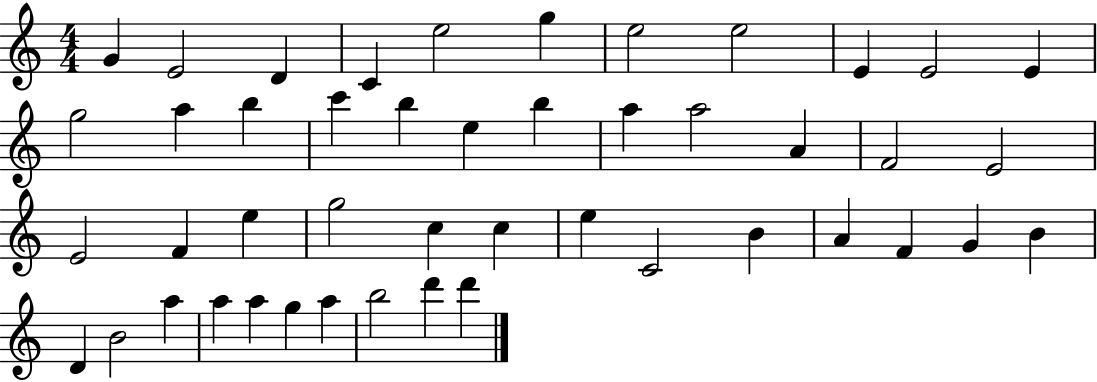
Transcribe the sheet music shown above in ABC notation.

X:1
T:
M:4/4
L:1/8
K:C
G2 E4 D2 | C2 e4 g2 | e4 e4 | E2 E4 E2 |
g4 a2 b2 | c'2 b2 e2 b2 | a2 a4 A2 | F4 E4 |
E4 F2 e2 | g4 c2 c2 | e2 C4 B2 | A2 F2 G2 B2 |
D2 B4 a2 | a2 a2 g2 a2 | b4 d'2 d'2 |]